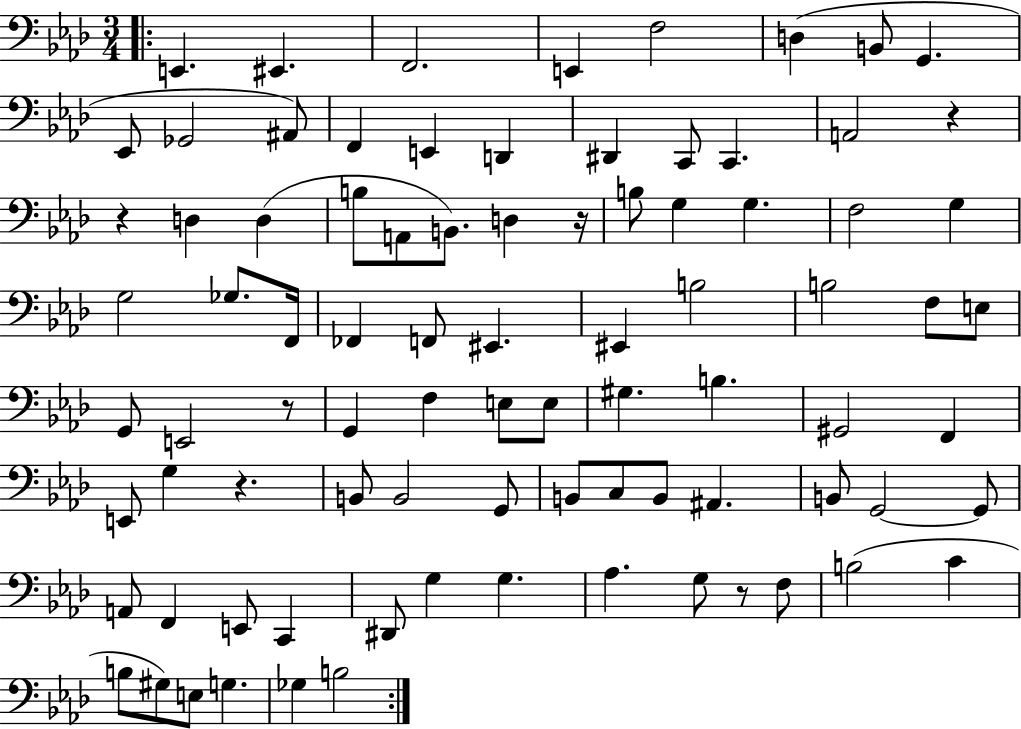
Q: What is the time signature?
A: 3/4